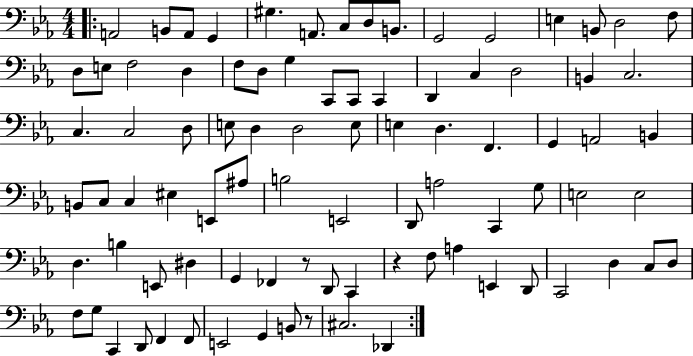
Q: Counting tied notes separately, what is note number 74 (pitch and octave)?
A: F3